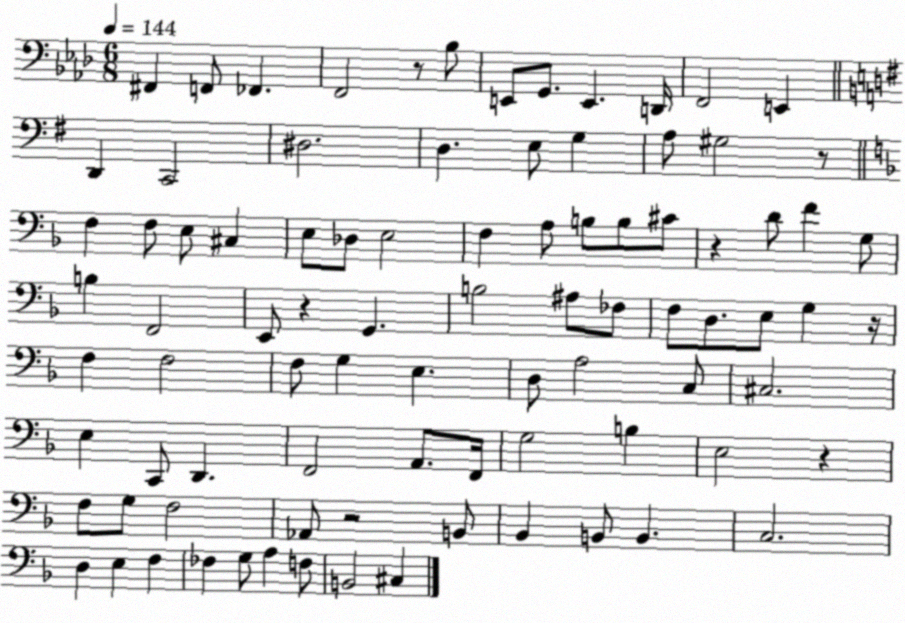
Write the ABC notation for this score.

X:1
T:
M:6/8
L:1/8
Q:1/4=144
K:Ab clef=bass
^F,,2 =F,, _F,,3 | F,,4 z B, | =E,, G,,3/2 =E,,3 =D,,/2 | F,,4 =E,,2 ||
K:Em clef=bass
D,,2 C,,4 | ^D,6 | D,3 E, G,2 | A, ^G,4 z ||
K:F clef=bass
F,2 F, E, ^C,2 | E, _D, E,4 | F,2 A, =B, =B, ^C | z2 D F2 G, |
=B,2 F,,4 | E,, z2 G,,3 | =B,4 ^A, _F, | F, D,3/2 E, G,2 z/2 |
F,2 F,4 | F, G,2 E,3 | D, A,4 C, | ^C,6 |
E,2 C,, D,,3 | F,,4 A,,3/2 F,,/2 | G,4 =B,2 | E,4 z2 |
F, G, F,4 | _A,, z4 =B,, | B,,2 =B,, =B,,3 | C,6 |
D,2 E,2 F,2 | _F,2 G, A,2 =F, | =B,,4 ^C,2 |]